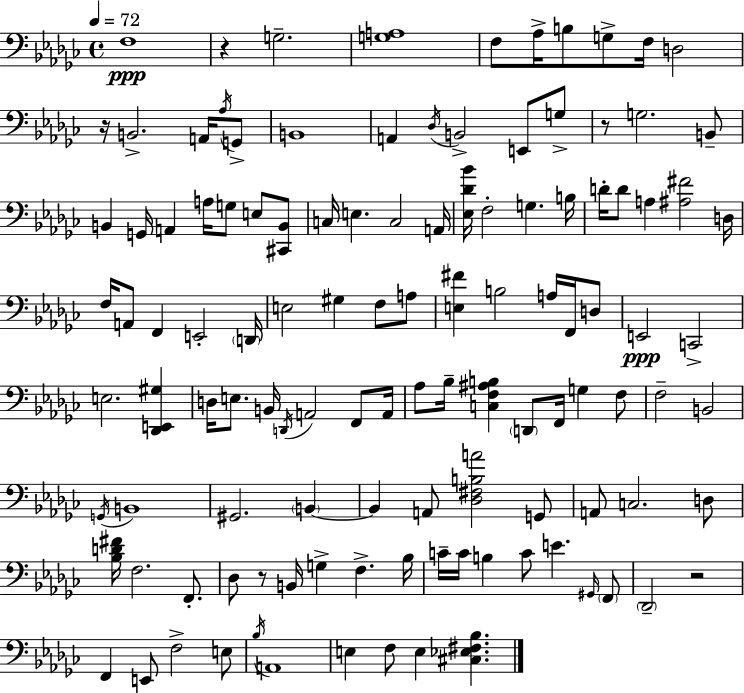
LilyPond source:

{
  \clef bass
  \time 4/4
  \defaultTimeSignature
  \key ees \minor
  \tempo 4 = 72
  f1\ppp | r4 g2.-- | <g a>1 | f8 aes16-> b8 g8-> f16 d2 | \break r16 b,2.-> a,16 \acciaccatura { aes16 } g,8-> | b,1 | a,4 \acciaccatura { des16 } b,2-> e,8 g8-> | r8 g2. b,8-- | \break b,4 g,16 a,4 a16 g8 e8 <cis, b,>8 | c16 e4. c2 a,16 | <ees des' bes'>16 f2-. g4. b16 | d'16-. d'8 a4 <ais fis'>2 d16 | \break f16 a,8 f,4 e,2-. \parenthesize d,16 | e2 gis4 f8 a8 | <e fis'>4 b2 a16 f,16 d8 | e,2\ppp c,2-> | \break e2. <des, e, gis>4 | d16 e8. b,16 \acciaccatura { d,16 } a,2 f,8 a,16 | aes8 bes16-- <c f ais b>4 \parenthesize d,8 f,16 g4 f8 | f2-- b,2 | \break \acciaccatura { g,16 } b,1 | gis,2. \parenthesize b,4~ | b,4 a,8 <des fis b a'>2 g,8 | a,8 c2. d8 | \break <bes d' fis'>16 f2. f,8.-. | des8 r8 b,16 g4-> f4.-> bes16 | c'16-- c'16 b4 c'8 e'4. \grace { gis,16 } \parenthesize f,8 | \parenthesize des,2-- r2 | \break f,4 e,8 f2-> e8 | \acciaccatura { bes16 } a,1 | e4 f8 e4 <cis ees fis bes>4. | \bar "|."
}